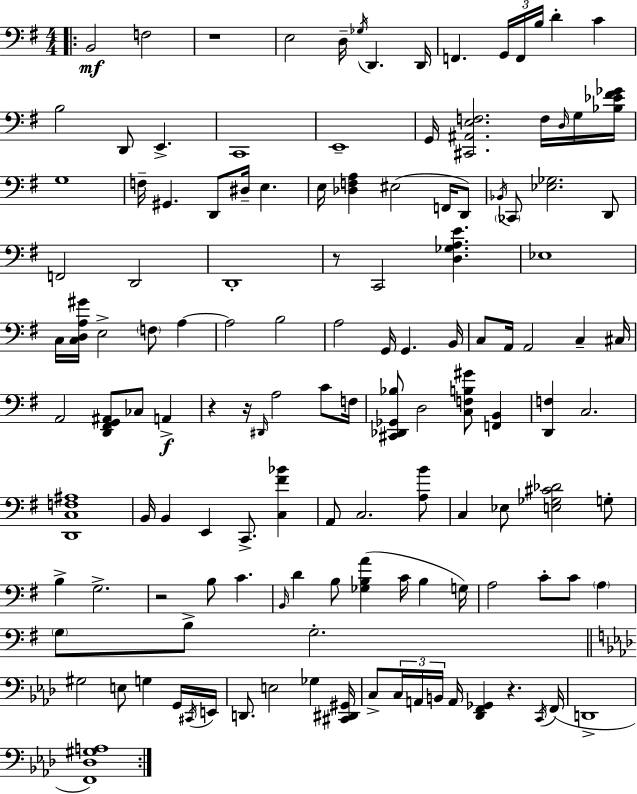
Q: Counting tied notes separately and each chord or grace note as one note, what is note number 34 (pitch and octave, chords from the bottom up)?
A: F2